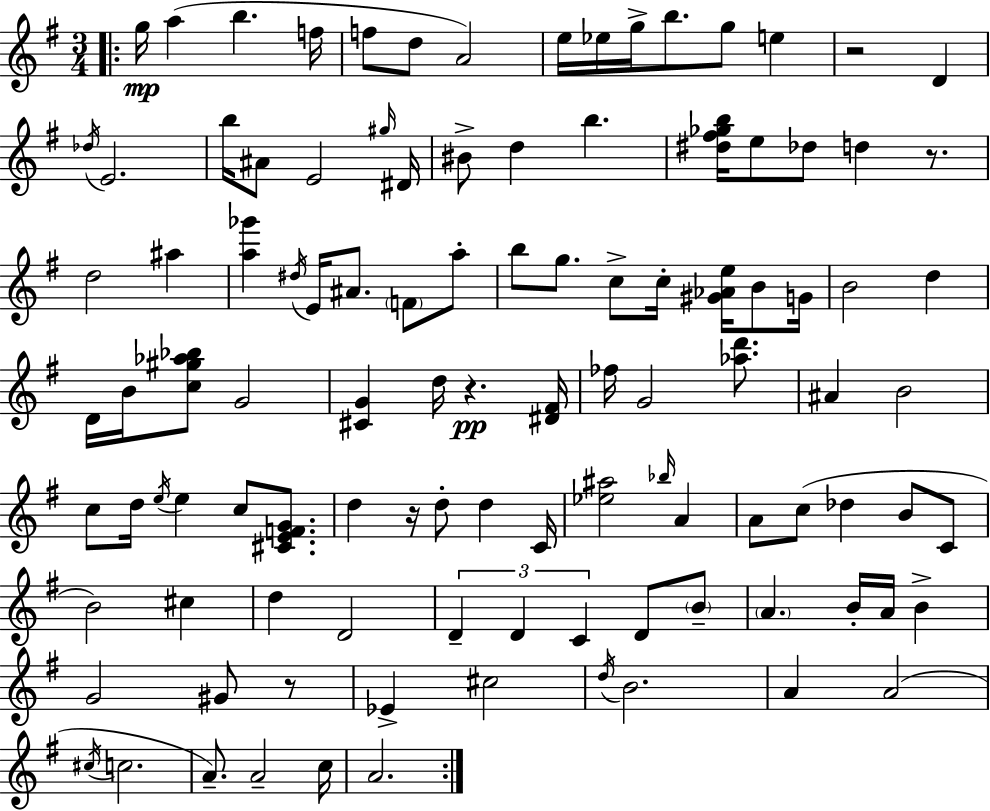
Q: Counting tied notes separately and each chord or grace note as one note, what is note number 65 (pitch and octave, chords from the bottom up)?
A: D5